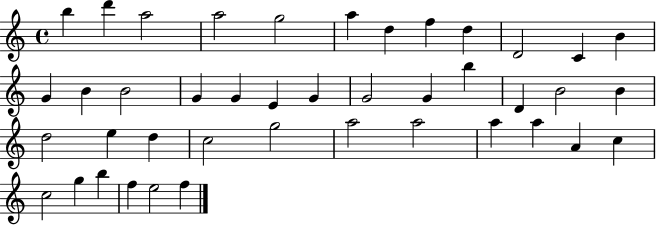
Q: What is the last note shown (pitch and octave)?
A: F5